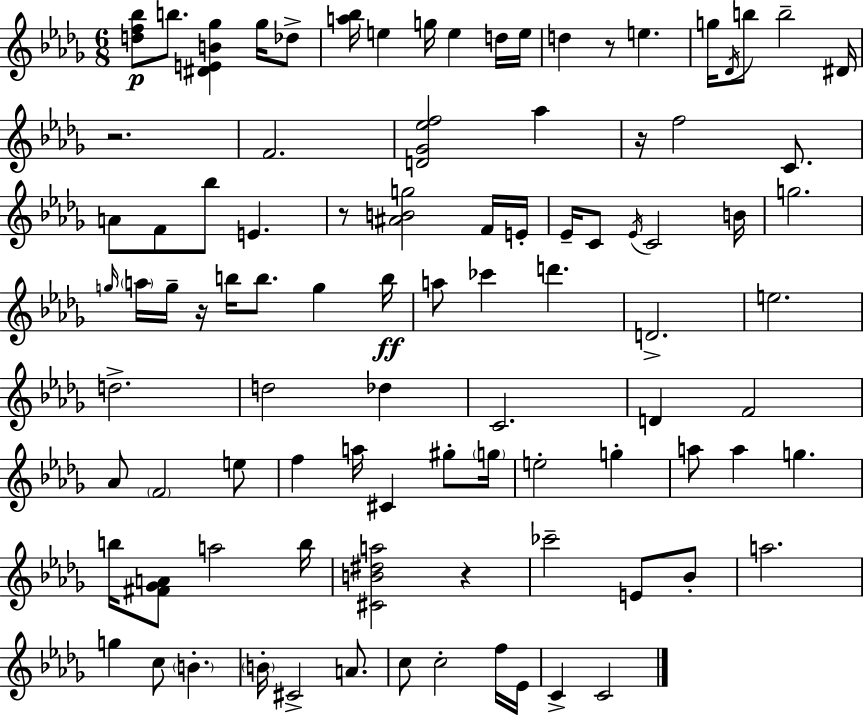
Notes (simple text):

[D5,F5,Bb5]/e B5/e. [D#4,E4,B4,Gb5]/q Gb5/s Db5/e [A5,Bb5]/s E5/q G5/s E5/q D5/s E5/s D5/q R/e E5/q. G5/s {Db4/s} B5/e B5/h D#4/s R/h. F4/h. [D4,Gb4,Eb5,F5]/h Ab5/q R/s F5/h C4/e. A4/e F4/e Bb5/e E4/q. R/e [A#4,B4,G5]/h F4/s E4/s Eb4/s C4/e {Eb4/s} C4/h B4/s G5/h. {G5/s} A5/s G5/s R/s B5/s B5/e. G5/q B5/s A5/e Cb6/q D6/q. D4/h. E5/h. D5/h. D5/h Db5/q C4/h. D4/q F4/h Ab4/e F4/h E5/e F5/q A5/s C#4/q G#5/e G5/s E5/h G5/q A5/e A5/q G5/q. B5/s [F#4,Gb4,A4]/e A5/h B5/s [C#4,B4,D#5,A5]/h R/q Cb6/h E4/e Bb4/e A5/h. G5/q C5/e B4/q. B4/s C#4/h A4/e. C5/e C5/h F5/s Eb4/s C4/q C4/h